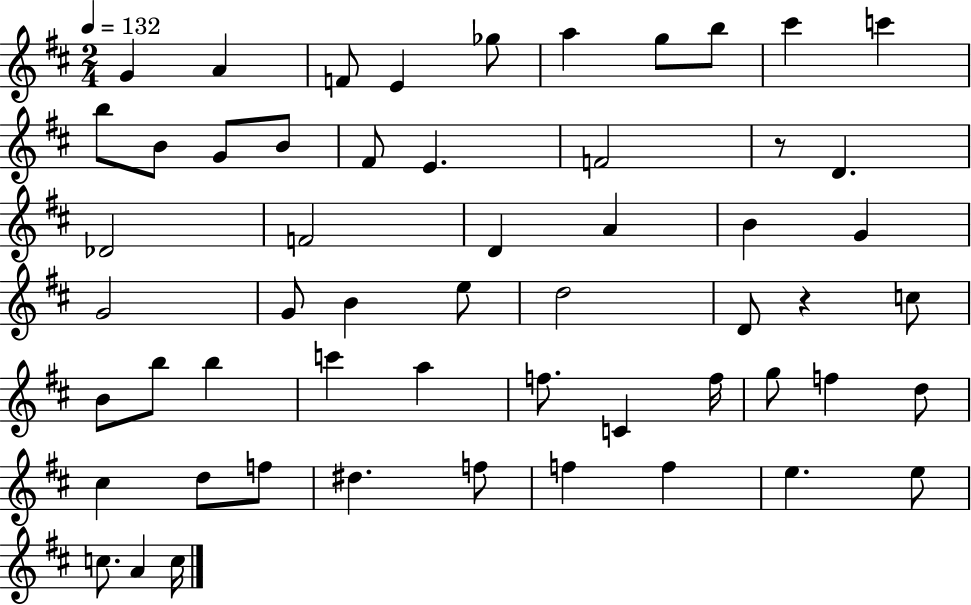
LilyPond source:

{
  \clef treble
  \numericTimeSignature
  \time 2/4
  \key d \major
  \tempo 4 = 132
  g'4 a'4 | f'8 e'4 ges''8 | a''4 g''8 b''8 | cis'''4 c'''4 | \break b''8 b'8 g'8 b'8 | fis'8 e'4. | f'2 | r8 d'4. | \break des'2 | f'2 | d'4 a'4 | b'4 g'4 | \break g'2 | g'8 b'4 e''8 | d''2 | d'8 r4 c''8 | \break b'8 b''8 b''4 | c'''4 a''4 | f''8. c'4 f''16 | g''8 f''4 d''8 | \break cis''4 d''8 f''8 | dis''4. f''8 | f''4 f''4 | e''4. e''8 | \break c''8. a'4 c''16 | \bar "|."
}